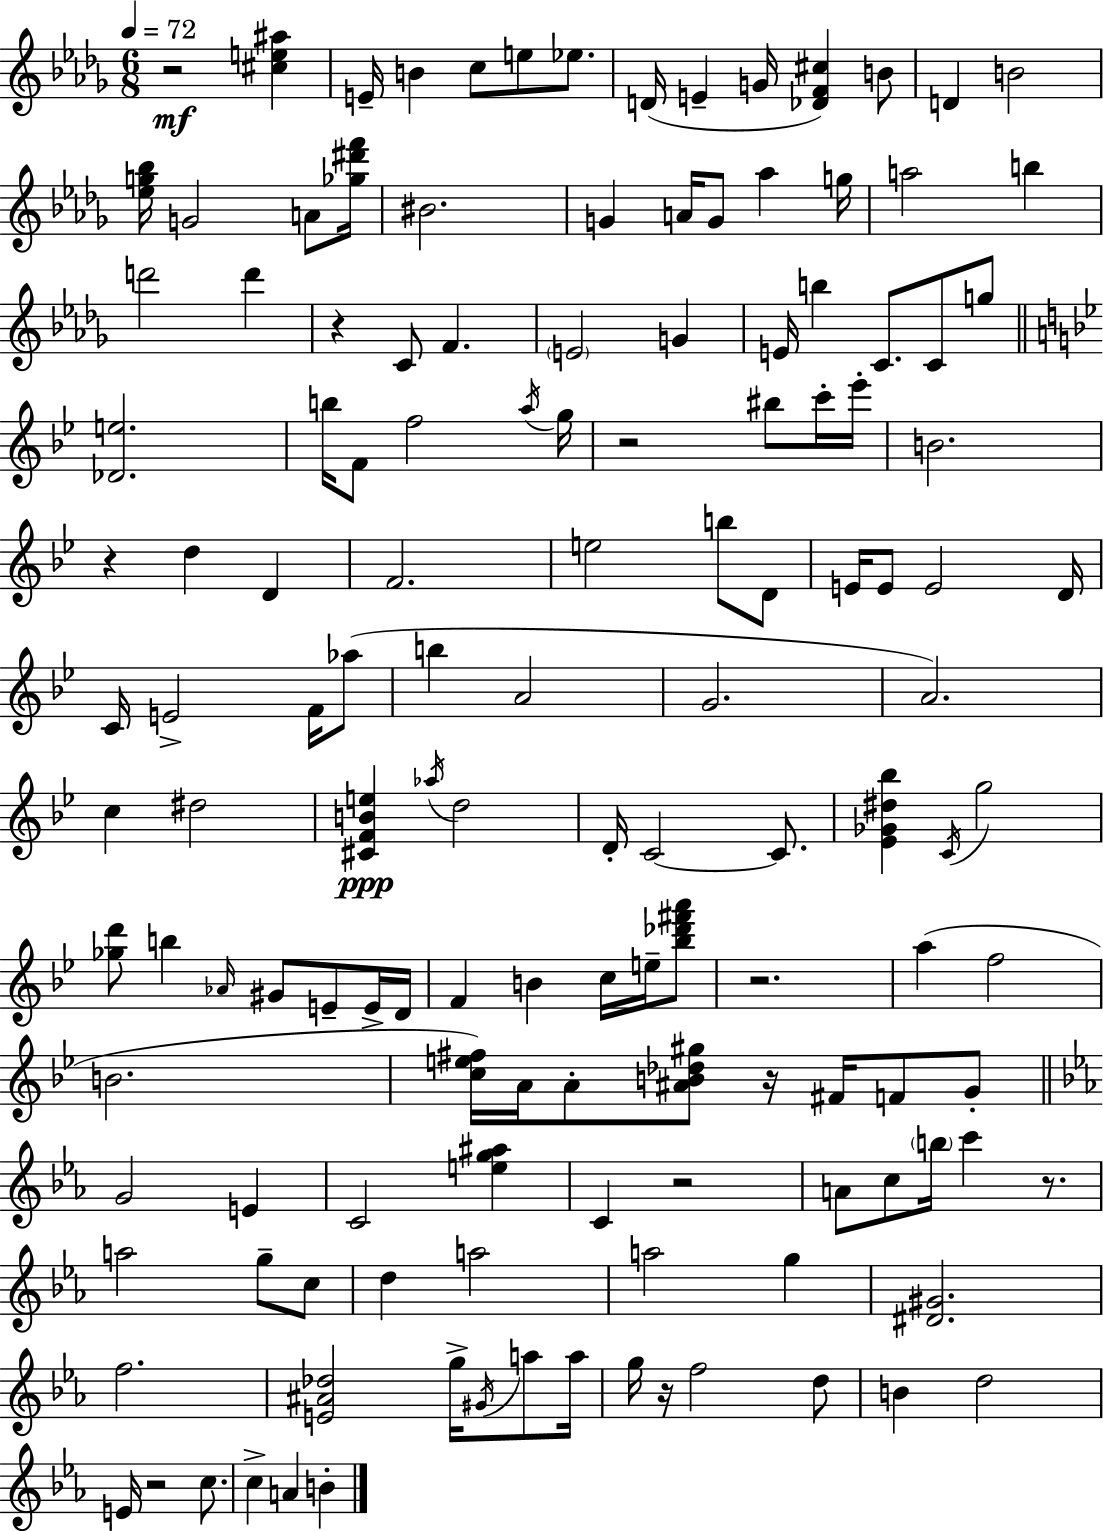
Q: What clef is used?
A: treble